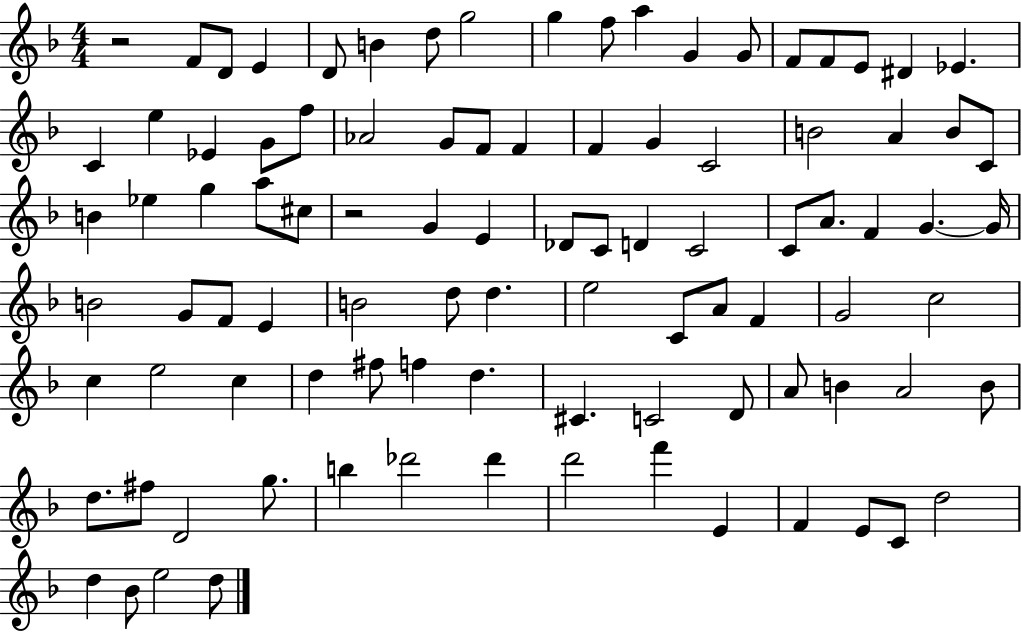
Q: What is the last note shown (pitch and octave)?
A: D5